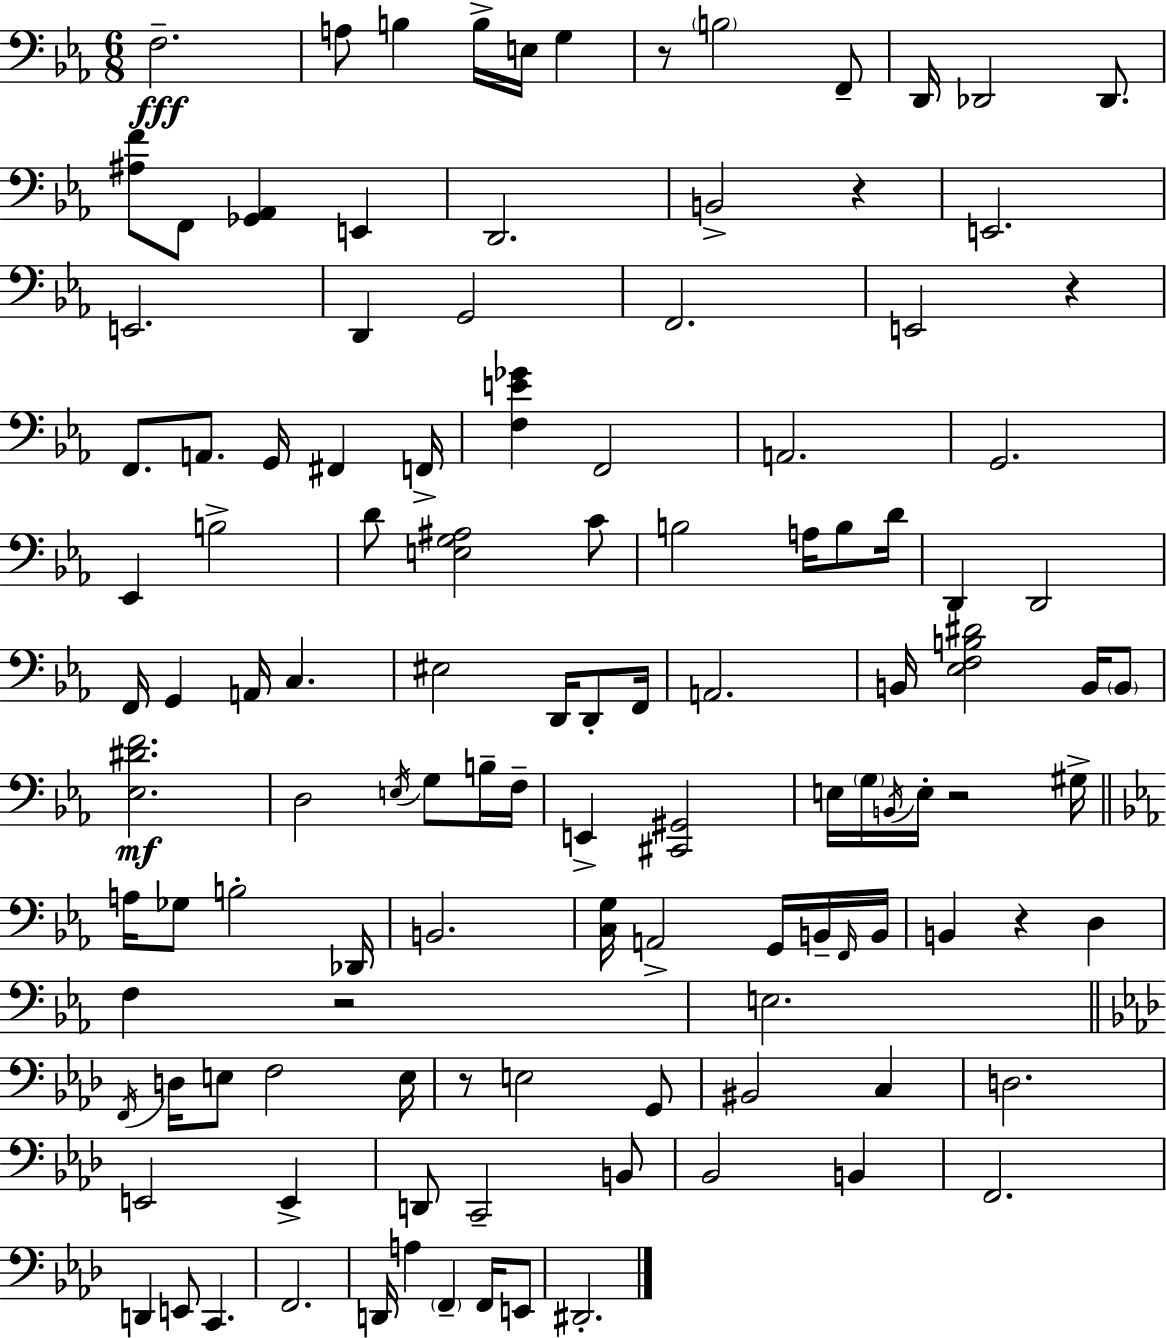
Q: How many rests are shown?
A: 7